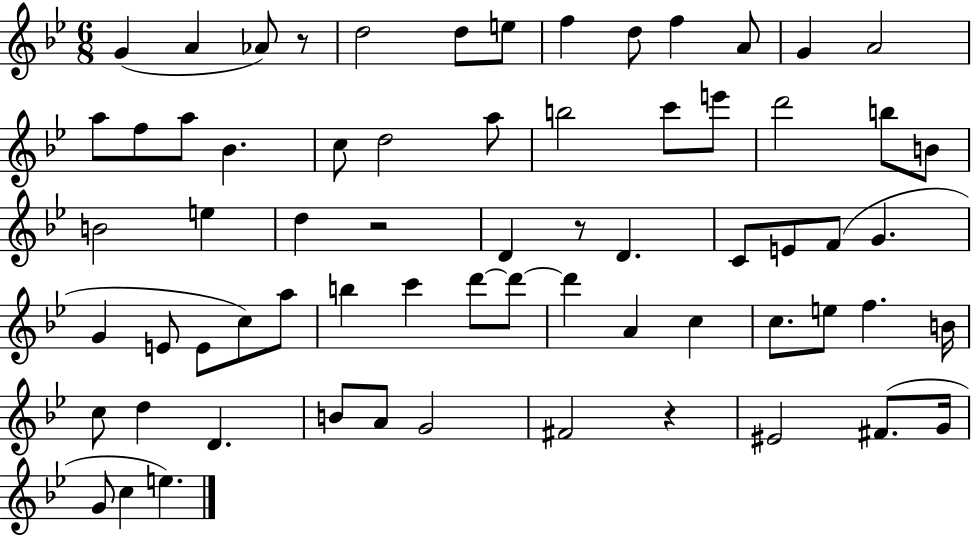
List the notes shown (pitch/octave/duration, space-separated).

G4/q A4/q Ab4/e R/e D5/h D5/e E5/e F5/q D5/e F5/q A4/e G4/q A4/h A5/e F5/e A5/e Bb4/q. C5/e D5/h A5/e B5/h C6/e E6/e D6/h B5/e B4/e B4/h E5/q D5/q R/h D4/q R/e D4/q. C4/e E4/e F4/e G4/q. G4/q E4/e E4/e C5/e A5/e B5/q C6/q D6/e D6/e D6/q A4/q C5/q C5/e. E5/e F5/q. B4/s C5/e D5/q D4/q. B4/e A4/e G4/h F#4/h R/q E#4/h F#4/e. G4/s G4/e C5/q E5/q.